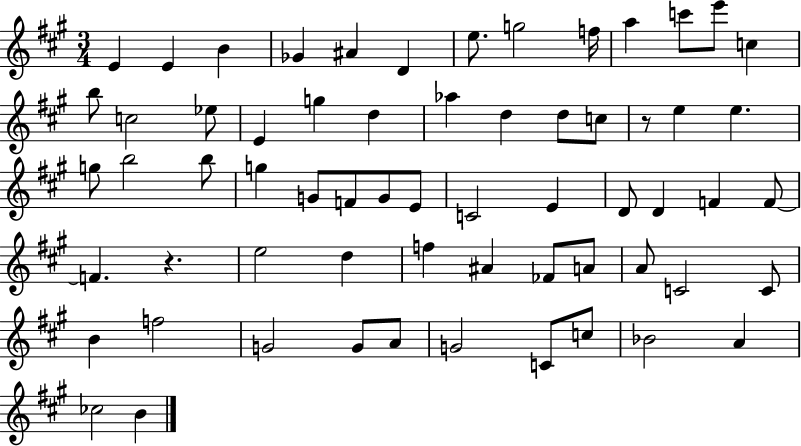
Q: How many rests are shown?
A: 2